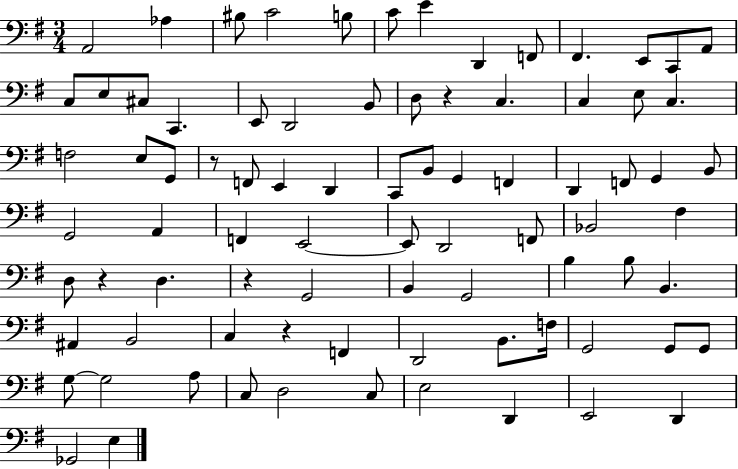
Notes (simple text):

A2/h Ab3/q B#3/e C4/h B3/e C4/e E4/q D2/q F2/e F#2/q. E2/e C2/e A2/e C3/e E3/e C#3/e C2/q. E2/e D2/h B2/e D3/e R/q C3/q. C3/q E3/e C3/q. F3/h E3/e G2/e R/e F2/e E2/q D2/q C2/e B2/e G2/q F2/q D2/q F2/e G2/q B2/e G2/h A2/q F2/q E2/h E2/e D2/h F2/e Bb2/h F#3/q D3/e R/q D3/q. R/q G2/h B2/q G2/h B3/q B3/e B2/q. A#2/q B2/h C3/q R/q F2/q D2/h B2/e. F3/s G2/h G2/e G2/e G3/e G3/h A3/e C3/e D3/h C3/e E3/h D2/q E2/h D2/q Gb2/h E3/q